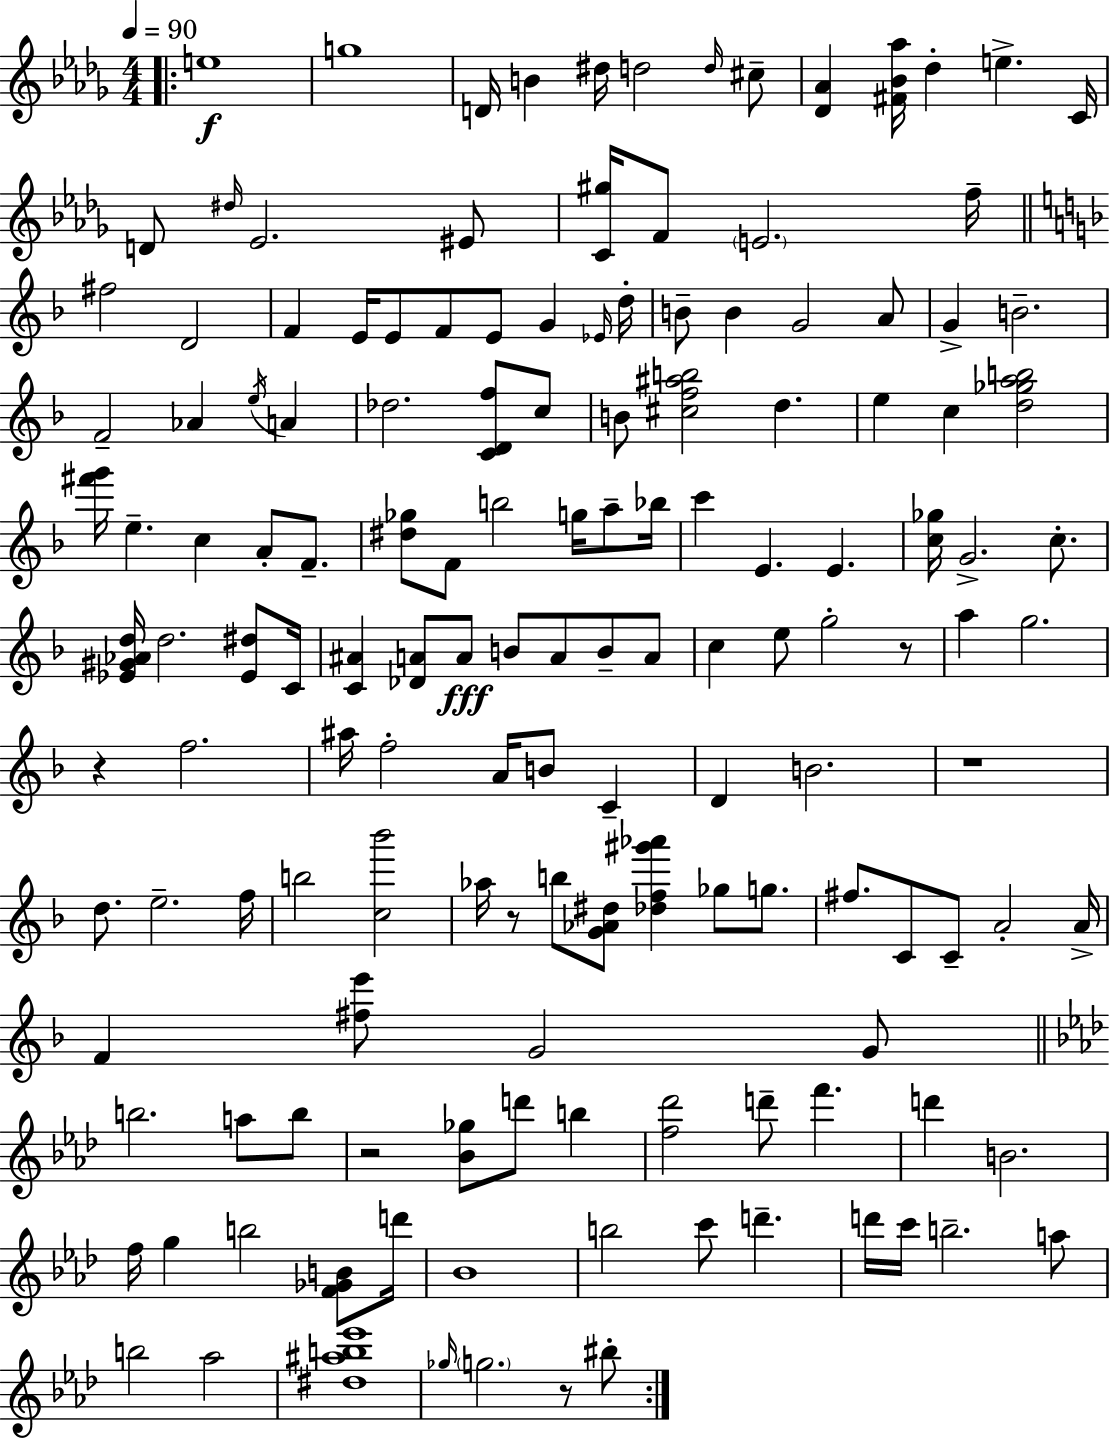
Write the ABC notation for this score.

X:1
T:
M:4/4
L:1/8
Q:1/4=90
K:Bbm
|: !f!=e8 | =g8 | =D/2 =B2 ^d/2 =d4 {=d/2} !tenuto!^c | [DA]2 [^FBa]/2 .d2 !accent!=e3 C/2 |
=D {^d/2} E6 ^E | [C^g]/2 F =E6 !tenuto!f/2 ||
K:Dm
^f4 D4 | F2 E/2 E F E G2 {_E/2} .d/2 | !tenuto!=B =B2 G4 A | !accent!G2 !tenuto!=B6 |
!tenuto!F4 _A2 {/e/2} =A2 | _d6 [C=Df] c | =B [^cf^a=b]4 d3 | e2 c2 [d_ga=b]4 |
[^f'g']/2 !tenuto!e3 c2 .A !tenuto!=F3/2 | [^d_g] F =b4 =g/2 !tenuto!a _b/2 | c'2 E3 E3 | [c_g]/2 !accent!=G6 .c3/2 |
[_E^G_Ad]/2 d6 [_E^d] C/2 | [C^A]2 [_D=A] !fff!=A =B =A !tenuto!=B =A | c2 e .g4 z | a2 g6 |
z2 f6 | ^a/2 .f4 =A/2 =B !tenuto!C2 | D2 =B6 | z8 |
d3/2 !tenuto!e6 f/2 | =b4 [c_b']4 | _a/2 z =b [G_A^d] [_df^g'_a']2 _g =g3/2 | ^f3/2 C !tenuto!C .A4 !accent!A/2 |
F2 [^fe'] G4 G ||
K:Ab
=b6 =a =b | z4 [B_g] =d' =b2 | [fd']4 !tenuto!=d' f'3 | =d'2 =B6 |
f/2 g2 =b4 [F_G=B] =d'/2 | B8 | =b4 c' !tenuto!=d'3 | =d'/2 c'/2 !tenuto!=b6 =a |
=b4 a4 | [^d^a=be']8 | {_g/2} =g6 z .^b :|